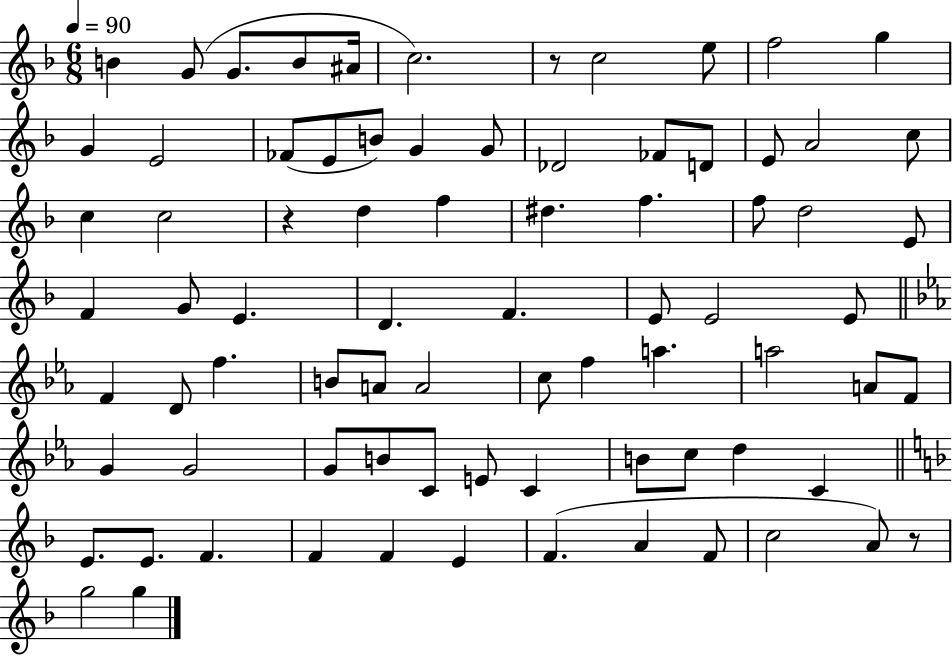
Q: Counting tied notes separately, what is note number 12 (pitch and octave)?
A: E4